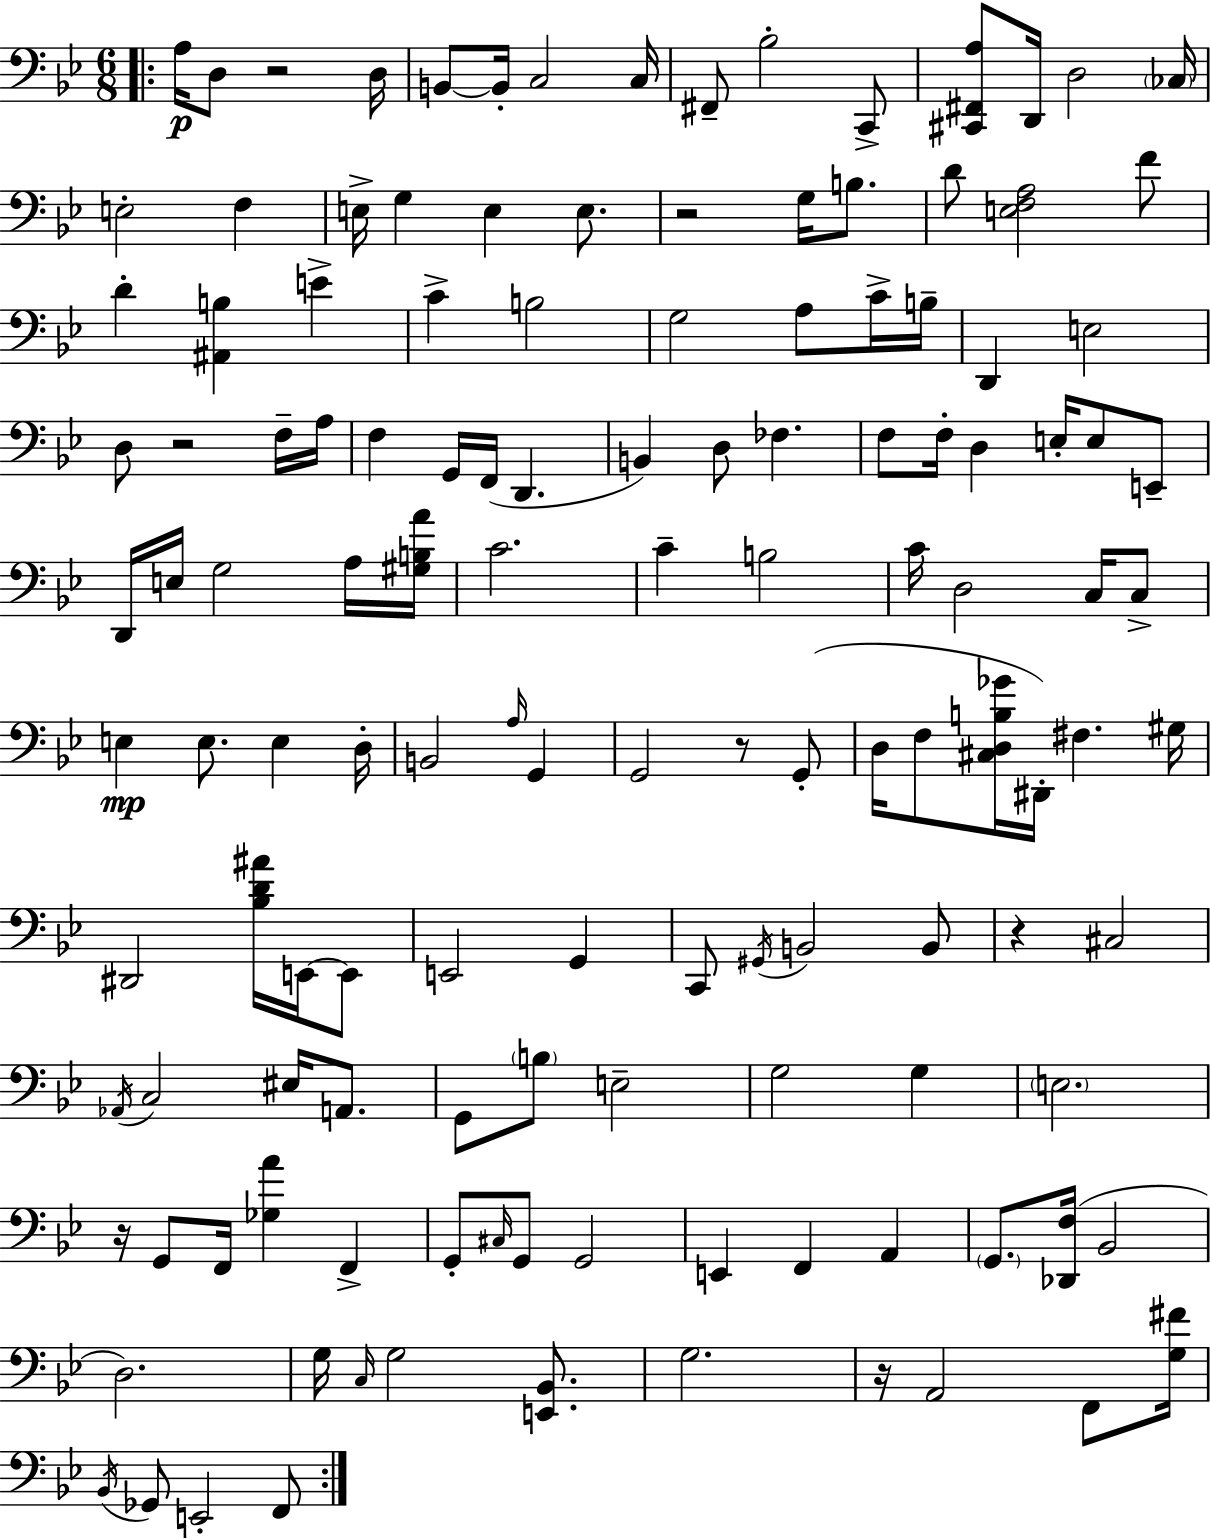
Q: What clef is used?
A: bass